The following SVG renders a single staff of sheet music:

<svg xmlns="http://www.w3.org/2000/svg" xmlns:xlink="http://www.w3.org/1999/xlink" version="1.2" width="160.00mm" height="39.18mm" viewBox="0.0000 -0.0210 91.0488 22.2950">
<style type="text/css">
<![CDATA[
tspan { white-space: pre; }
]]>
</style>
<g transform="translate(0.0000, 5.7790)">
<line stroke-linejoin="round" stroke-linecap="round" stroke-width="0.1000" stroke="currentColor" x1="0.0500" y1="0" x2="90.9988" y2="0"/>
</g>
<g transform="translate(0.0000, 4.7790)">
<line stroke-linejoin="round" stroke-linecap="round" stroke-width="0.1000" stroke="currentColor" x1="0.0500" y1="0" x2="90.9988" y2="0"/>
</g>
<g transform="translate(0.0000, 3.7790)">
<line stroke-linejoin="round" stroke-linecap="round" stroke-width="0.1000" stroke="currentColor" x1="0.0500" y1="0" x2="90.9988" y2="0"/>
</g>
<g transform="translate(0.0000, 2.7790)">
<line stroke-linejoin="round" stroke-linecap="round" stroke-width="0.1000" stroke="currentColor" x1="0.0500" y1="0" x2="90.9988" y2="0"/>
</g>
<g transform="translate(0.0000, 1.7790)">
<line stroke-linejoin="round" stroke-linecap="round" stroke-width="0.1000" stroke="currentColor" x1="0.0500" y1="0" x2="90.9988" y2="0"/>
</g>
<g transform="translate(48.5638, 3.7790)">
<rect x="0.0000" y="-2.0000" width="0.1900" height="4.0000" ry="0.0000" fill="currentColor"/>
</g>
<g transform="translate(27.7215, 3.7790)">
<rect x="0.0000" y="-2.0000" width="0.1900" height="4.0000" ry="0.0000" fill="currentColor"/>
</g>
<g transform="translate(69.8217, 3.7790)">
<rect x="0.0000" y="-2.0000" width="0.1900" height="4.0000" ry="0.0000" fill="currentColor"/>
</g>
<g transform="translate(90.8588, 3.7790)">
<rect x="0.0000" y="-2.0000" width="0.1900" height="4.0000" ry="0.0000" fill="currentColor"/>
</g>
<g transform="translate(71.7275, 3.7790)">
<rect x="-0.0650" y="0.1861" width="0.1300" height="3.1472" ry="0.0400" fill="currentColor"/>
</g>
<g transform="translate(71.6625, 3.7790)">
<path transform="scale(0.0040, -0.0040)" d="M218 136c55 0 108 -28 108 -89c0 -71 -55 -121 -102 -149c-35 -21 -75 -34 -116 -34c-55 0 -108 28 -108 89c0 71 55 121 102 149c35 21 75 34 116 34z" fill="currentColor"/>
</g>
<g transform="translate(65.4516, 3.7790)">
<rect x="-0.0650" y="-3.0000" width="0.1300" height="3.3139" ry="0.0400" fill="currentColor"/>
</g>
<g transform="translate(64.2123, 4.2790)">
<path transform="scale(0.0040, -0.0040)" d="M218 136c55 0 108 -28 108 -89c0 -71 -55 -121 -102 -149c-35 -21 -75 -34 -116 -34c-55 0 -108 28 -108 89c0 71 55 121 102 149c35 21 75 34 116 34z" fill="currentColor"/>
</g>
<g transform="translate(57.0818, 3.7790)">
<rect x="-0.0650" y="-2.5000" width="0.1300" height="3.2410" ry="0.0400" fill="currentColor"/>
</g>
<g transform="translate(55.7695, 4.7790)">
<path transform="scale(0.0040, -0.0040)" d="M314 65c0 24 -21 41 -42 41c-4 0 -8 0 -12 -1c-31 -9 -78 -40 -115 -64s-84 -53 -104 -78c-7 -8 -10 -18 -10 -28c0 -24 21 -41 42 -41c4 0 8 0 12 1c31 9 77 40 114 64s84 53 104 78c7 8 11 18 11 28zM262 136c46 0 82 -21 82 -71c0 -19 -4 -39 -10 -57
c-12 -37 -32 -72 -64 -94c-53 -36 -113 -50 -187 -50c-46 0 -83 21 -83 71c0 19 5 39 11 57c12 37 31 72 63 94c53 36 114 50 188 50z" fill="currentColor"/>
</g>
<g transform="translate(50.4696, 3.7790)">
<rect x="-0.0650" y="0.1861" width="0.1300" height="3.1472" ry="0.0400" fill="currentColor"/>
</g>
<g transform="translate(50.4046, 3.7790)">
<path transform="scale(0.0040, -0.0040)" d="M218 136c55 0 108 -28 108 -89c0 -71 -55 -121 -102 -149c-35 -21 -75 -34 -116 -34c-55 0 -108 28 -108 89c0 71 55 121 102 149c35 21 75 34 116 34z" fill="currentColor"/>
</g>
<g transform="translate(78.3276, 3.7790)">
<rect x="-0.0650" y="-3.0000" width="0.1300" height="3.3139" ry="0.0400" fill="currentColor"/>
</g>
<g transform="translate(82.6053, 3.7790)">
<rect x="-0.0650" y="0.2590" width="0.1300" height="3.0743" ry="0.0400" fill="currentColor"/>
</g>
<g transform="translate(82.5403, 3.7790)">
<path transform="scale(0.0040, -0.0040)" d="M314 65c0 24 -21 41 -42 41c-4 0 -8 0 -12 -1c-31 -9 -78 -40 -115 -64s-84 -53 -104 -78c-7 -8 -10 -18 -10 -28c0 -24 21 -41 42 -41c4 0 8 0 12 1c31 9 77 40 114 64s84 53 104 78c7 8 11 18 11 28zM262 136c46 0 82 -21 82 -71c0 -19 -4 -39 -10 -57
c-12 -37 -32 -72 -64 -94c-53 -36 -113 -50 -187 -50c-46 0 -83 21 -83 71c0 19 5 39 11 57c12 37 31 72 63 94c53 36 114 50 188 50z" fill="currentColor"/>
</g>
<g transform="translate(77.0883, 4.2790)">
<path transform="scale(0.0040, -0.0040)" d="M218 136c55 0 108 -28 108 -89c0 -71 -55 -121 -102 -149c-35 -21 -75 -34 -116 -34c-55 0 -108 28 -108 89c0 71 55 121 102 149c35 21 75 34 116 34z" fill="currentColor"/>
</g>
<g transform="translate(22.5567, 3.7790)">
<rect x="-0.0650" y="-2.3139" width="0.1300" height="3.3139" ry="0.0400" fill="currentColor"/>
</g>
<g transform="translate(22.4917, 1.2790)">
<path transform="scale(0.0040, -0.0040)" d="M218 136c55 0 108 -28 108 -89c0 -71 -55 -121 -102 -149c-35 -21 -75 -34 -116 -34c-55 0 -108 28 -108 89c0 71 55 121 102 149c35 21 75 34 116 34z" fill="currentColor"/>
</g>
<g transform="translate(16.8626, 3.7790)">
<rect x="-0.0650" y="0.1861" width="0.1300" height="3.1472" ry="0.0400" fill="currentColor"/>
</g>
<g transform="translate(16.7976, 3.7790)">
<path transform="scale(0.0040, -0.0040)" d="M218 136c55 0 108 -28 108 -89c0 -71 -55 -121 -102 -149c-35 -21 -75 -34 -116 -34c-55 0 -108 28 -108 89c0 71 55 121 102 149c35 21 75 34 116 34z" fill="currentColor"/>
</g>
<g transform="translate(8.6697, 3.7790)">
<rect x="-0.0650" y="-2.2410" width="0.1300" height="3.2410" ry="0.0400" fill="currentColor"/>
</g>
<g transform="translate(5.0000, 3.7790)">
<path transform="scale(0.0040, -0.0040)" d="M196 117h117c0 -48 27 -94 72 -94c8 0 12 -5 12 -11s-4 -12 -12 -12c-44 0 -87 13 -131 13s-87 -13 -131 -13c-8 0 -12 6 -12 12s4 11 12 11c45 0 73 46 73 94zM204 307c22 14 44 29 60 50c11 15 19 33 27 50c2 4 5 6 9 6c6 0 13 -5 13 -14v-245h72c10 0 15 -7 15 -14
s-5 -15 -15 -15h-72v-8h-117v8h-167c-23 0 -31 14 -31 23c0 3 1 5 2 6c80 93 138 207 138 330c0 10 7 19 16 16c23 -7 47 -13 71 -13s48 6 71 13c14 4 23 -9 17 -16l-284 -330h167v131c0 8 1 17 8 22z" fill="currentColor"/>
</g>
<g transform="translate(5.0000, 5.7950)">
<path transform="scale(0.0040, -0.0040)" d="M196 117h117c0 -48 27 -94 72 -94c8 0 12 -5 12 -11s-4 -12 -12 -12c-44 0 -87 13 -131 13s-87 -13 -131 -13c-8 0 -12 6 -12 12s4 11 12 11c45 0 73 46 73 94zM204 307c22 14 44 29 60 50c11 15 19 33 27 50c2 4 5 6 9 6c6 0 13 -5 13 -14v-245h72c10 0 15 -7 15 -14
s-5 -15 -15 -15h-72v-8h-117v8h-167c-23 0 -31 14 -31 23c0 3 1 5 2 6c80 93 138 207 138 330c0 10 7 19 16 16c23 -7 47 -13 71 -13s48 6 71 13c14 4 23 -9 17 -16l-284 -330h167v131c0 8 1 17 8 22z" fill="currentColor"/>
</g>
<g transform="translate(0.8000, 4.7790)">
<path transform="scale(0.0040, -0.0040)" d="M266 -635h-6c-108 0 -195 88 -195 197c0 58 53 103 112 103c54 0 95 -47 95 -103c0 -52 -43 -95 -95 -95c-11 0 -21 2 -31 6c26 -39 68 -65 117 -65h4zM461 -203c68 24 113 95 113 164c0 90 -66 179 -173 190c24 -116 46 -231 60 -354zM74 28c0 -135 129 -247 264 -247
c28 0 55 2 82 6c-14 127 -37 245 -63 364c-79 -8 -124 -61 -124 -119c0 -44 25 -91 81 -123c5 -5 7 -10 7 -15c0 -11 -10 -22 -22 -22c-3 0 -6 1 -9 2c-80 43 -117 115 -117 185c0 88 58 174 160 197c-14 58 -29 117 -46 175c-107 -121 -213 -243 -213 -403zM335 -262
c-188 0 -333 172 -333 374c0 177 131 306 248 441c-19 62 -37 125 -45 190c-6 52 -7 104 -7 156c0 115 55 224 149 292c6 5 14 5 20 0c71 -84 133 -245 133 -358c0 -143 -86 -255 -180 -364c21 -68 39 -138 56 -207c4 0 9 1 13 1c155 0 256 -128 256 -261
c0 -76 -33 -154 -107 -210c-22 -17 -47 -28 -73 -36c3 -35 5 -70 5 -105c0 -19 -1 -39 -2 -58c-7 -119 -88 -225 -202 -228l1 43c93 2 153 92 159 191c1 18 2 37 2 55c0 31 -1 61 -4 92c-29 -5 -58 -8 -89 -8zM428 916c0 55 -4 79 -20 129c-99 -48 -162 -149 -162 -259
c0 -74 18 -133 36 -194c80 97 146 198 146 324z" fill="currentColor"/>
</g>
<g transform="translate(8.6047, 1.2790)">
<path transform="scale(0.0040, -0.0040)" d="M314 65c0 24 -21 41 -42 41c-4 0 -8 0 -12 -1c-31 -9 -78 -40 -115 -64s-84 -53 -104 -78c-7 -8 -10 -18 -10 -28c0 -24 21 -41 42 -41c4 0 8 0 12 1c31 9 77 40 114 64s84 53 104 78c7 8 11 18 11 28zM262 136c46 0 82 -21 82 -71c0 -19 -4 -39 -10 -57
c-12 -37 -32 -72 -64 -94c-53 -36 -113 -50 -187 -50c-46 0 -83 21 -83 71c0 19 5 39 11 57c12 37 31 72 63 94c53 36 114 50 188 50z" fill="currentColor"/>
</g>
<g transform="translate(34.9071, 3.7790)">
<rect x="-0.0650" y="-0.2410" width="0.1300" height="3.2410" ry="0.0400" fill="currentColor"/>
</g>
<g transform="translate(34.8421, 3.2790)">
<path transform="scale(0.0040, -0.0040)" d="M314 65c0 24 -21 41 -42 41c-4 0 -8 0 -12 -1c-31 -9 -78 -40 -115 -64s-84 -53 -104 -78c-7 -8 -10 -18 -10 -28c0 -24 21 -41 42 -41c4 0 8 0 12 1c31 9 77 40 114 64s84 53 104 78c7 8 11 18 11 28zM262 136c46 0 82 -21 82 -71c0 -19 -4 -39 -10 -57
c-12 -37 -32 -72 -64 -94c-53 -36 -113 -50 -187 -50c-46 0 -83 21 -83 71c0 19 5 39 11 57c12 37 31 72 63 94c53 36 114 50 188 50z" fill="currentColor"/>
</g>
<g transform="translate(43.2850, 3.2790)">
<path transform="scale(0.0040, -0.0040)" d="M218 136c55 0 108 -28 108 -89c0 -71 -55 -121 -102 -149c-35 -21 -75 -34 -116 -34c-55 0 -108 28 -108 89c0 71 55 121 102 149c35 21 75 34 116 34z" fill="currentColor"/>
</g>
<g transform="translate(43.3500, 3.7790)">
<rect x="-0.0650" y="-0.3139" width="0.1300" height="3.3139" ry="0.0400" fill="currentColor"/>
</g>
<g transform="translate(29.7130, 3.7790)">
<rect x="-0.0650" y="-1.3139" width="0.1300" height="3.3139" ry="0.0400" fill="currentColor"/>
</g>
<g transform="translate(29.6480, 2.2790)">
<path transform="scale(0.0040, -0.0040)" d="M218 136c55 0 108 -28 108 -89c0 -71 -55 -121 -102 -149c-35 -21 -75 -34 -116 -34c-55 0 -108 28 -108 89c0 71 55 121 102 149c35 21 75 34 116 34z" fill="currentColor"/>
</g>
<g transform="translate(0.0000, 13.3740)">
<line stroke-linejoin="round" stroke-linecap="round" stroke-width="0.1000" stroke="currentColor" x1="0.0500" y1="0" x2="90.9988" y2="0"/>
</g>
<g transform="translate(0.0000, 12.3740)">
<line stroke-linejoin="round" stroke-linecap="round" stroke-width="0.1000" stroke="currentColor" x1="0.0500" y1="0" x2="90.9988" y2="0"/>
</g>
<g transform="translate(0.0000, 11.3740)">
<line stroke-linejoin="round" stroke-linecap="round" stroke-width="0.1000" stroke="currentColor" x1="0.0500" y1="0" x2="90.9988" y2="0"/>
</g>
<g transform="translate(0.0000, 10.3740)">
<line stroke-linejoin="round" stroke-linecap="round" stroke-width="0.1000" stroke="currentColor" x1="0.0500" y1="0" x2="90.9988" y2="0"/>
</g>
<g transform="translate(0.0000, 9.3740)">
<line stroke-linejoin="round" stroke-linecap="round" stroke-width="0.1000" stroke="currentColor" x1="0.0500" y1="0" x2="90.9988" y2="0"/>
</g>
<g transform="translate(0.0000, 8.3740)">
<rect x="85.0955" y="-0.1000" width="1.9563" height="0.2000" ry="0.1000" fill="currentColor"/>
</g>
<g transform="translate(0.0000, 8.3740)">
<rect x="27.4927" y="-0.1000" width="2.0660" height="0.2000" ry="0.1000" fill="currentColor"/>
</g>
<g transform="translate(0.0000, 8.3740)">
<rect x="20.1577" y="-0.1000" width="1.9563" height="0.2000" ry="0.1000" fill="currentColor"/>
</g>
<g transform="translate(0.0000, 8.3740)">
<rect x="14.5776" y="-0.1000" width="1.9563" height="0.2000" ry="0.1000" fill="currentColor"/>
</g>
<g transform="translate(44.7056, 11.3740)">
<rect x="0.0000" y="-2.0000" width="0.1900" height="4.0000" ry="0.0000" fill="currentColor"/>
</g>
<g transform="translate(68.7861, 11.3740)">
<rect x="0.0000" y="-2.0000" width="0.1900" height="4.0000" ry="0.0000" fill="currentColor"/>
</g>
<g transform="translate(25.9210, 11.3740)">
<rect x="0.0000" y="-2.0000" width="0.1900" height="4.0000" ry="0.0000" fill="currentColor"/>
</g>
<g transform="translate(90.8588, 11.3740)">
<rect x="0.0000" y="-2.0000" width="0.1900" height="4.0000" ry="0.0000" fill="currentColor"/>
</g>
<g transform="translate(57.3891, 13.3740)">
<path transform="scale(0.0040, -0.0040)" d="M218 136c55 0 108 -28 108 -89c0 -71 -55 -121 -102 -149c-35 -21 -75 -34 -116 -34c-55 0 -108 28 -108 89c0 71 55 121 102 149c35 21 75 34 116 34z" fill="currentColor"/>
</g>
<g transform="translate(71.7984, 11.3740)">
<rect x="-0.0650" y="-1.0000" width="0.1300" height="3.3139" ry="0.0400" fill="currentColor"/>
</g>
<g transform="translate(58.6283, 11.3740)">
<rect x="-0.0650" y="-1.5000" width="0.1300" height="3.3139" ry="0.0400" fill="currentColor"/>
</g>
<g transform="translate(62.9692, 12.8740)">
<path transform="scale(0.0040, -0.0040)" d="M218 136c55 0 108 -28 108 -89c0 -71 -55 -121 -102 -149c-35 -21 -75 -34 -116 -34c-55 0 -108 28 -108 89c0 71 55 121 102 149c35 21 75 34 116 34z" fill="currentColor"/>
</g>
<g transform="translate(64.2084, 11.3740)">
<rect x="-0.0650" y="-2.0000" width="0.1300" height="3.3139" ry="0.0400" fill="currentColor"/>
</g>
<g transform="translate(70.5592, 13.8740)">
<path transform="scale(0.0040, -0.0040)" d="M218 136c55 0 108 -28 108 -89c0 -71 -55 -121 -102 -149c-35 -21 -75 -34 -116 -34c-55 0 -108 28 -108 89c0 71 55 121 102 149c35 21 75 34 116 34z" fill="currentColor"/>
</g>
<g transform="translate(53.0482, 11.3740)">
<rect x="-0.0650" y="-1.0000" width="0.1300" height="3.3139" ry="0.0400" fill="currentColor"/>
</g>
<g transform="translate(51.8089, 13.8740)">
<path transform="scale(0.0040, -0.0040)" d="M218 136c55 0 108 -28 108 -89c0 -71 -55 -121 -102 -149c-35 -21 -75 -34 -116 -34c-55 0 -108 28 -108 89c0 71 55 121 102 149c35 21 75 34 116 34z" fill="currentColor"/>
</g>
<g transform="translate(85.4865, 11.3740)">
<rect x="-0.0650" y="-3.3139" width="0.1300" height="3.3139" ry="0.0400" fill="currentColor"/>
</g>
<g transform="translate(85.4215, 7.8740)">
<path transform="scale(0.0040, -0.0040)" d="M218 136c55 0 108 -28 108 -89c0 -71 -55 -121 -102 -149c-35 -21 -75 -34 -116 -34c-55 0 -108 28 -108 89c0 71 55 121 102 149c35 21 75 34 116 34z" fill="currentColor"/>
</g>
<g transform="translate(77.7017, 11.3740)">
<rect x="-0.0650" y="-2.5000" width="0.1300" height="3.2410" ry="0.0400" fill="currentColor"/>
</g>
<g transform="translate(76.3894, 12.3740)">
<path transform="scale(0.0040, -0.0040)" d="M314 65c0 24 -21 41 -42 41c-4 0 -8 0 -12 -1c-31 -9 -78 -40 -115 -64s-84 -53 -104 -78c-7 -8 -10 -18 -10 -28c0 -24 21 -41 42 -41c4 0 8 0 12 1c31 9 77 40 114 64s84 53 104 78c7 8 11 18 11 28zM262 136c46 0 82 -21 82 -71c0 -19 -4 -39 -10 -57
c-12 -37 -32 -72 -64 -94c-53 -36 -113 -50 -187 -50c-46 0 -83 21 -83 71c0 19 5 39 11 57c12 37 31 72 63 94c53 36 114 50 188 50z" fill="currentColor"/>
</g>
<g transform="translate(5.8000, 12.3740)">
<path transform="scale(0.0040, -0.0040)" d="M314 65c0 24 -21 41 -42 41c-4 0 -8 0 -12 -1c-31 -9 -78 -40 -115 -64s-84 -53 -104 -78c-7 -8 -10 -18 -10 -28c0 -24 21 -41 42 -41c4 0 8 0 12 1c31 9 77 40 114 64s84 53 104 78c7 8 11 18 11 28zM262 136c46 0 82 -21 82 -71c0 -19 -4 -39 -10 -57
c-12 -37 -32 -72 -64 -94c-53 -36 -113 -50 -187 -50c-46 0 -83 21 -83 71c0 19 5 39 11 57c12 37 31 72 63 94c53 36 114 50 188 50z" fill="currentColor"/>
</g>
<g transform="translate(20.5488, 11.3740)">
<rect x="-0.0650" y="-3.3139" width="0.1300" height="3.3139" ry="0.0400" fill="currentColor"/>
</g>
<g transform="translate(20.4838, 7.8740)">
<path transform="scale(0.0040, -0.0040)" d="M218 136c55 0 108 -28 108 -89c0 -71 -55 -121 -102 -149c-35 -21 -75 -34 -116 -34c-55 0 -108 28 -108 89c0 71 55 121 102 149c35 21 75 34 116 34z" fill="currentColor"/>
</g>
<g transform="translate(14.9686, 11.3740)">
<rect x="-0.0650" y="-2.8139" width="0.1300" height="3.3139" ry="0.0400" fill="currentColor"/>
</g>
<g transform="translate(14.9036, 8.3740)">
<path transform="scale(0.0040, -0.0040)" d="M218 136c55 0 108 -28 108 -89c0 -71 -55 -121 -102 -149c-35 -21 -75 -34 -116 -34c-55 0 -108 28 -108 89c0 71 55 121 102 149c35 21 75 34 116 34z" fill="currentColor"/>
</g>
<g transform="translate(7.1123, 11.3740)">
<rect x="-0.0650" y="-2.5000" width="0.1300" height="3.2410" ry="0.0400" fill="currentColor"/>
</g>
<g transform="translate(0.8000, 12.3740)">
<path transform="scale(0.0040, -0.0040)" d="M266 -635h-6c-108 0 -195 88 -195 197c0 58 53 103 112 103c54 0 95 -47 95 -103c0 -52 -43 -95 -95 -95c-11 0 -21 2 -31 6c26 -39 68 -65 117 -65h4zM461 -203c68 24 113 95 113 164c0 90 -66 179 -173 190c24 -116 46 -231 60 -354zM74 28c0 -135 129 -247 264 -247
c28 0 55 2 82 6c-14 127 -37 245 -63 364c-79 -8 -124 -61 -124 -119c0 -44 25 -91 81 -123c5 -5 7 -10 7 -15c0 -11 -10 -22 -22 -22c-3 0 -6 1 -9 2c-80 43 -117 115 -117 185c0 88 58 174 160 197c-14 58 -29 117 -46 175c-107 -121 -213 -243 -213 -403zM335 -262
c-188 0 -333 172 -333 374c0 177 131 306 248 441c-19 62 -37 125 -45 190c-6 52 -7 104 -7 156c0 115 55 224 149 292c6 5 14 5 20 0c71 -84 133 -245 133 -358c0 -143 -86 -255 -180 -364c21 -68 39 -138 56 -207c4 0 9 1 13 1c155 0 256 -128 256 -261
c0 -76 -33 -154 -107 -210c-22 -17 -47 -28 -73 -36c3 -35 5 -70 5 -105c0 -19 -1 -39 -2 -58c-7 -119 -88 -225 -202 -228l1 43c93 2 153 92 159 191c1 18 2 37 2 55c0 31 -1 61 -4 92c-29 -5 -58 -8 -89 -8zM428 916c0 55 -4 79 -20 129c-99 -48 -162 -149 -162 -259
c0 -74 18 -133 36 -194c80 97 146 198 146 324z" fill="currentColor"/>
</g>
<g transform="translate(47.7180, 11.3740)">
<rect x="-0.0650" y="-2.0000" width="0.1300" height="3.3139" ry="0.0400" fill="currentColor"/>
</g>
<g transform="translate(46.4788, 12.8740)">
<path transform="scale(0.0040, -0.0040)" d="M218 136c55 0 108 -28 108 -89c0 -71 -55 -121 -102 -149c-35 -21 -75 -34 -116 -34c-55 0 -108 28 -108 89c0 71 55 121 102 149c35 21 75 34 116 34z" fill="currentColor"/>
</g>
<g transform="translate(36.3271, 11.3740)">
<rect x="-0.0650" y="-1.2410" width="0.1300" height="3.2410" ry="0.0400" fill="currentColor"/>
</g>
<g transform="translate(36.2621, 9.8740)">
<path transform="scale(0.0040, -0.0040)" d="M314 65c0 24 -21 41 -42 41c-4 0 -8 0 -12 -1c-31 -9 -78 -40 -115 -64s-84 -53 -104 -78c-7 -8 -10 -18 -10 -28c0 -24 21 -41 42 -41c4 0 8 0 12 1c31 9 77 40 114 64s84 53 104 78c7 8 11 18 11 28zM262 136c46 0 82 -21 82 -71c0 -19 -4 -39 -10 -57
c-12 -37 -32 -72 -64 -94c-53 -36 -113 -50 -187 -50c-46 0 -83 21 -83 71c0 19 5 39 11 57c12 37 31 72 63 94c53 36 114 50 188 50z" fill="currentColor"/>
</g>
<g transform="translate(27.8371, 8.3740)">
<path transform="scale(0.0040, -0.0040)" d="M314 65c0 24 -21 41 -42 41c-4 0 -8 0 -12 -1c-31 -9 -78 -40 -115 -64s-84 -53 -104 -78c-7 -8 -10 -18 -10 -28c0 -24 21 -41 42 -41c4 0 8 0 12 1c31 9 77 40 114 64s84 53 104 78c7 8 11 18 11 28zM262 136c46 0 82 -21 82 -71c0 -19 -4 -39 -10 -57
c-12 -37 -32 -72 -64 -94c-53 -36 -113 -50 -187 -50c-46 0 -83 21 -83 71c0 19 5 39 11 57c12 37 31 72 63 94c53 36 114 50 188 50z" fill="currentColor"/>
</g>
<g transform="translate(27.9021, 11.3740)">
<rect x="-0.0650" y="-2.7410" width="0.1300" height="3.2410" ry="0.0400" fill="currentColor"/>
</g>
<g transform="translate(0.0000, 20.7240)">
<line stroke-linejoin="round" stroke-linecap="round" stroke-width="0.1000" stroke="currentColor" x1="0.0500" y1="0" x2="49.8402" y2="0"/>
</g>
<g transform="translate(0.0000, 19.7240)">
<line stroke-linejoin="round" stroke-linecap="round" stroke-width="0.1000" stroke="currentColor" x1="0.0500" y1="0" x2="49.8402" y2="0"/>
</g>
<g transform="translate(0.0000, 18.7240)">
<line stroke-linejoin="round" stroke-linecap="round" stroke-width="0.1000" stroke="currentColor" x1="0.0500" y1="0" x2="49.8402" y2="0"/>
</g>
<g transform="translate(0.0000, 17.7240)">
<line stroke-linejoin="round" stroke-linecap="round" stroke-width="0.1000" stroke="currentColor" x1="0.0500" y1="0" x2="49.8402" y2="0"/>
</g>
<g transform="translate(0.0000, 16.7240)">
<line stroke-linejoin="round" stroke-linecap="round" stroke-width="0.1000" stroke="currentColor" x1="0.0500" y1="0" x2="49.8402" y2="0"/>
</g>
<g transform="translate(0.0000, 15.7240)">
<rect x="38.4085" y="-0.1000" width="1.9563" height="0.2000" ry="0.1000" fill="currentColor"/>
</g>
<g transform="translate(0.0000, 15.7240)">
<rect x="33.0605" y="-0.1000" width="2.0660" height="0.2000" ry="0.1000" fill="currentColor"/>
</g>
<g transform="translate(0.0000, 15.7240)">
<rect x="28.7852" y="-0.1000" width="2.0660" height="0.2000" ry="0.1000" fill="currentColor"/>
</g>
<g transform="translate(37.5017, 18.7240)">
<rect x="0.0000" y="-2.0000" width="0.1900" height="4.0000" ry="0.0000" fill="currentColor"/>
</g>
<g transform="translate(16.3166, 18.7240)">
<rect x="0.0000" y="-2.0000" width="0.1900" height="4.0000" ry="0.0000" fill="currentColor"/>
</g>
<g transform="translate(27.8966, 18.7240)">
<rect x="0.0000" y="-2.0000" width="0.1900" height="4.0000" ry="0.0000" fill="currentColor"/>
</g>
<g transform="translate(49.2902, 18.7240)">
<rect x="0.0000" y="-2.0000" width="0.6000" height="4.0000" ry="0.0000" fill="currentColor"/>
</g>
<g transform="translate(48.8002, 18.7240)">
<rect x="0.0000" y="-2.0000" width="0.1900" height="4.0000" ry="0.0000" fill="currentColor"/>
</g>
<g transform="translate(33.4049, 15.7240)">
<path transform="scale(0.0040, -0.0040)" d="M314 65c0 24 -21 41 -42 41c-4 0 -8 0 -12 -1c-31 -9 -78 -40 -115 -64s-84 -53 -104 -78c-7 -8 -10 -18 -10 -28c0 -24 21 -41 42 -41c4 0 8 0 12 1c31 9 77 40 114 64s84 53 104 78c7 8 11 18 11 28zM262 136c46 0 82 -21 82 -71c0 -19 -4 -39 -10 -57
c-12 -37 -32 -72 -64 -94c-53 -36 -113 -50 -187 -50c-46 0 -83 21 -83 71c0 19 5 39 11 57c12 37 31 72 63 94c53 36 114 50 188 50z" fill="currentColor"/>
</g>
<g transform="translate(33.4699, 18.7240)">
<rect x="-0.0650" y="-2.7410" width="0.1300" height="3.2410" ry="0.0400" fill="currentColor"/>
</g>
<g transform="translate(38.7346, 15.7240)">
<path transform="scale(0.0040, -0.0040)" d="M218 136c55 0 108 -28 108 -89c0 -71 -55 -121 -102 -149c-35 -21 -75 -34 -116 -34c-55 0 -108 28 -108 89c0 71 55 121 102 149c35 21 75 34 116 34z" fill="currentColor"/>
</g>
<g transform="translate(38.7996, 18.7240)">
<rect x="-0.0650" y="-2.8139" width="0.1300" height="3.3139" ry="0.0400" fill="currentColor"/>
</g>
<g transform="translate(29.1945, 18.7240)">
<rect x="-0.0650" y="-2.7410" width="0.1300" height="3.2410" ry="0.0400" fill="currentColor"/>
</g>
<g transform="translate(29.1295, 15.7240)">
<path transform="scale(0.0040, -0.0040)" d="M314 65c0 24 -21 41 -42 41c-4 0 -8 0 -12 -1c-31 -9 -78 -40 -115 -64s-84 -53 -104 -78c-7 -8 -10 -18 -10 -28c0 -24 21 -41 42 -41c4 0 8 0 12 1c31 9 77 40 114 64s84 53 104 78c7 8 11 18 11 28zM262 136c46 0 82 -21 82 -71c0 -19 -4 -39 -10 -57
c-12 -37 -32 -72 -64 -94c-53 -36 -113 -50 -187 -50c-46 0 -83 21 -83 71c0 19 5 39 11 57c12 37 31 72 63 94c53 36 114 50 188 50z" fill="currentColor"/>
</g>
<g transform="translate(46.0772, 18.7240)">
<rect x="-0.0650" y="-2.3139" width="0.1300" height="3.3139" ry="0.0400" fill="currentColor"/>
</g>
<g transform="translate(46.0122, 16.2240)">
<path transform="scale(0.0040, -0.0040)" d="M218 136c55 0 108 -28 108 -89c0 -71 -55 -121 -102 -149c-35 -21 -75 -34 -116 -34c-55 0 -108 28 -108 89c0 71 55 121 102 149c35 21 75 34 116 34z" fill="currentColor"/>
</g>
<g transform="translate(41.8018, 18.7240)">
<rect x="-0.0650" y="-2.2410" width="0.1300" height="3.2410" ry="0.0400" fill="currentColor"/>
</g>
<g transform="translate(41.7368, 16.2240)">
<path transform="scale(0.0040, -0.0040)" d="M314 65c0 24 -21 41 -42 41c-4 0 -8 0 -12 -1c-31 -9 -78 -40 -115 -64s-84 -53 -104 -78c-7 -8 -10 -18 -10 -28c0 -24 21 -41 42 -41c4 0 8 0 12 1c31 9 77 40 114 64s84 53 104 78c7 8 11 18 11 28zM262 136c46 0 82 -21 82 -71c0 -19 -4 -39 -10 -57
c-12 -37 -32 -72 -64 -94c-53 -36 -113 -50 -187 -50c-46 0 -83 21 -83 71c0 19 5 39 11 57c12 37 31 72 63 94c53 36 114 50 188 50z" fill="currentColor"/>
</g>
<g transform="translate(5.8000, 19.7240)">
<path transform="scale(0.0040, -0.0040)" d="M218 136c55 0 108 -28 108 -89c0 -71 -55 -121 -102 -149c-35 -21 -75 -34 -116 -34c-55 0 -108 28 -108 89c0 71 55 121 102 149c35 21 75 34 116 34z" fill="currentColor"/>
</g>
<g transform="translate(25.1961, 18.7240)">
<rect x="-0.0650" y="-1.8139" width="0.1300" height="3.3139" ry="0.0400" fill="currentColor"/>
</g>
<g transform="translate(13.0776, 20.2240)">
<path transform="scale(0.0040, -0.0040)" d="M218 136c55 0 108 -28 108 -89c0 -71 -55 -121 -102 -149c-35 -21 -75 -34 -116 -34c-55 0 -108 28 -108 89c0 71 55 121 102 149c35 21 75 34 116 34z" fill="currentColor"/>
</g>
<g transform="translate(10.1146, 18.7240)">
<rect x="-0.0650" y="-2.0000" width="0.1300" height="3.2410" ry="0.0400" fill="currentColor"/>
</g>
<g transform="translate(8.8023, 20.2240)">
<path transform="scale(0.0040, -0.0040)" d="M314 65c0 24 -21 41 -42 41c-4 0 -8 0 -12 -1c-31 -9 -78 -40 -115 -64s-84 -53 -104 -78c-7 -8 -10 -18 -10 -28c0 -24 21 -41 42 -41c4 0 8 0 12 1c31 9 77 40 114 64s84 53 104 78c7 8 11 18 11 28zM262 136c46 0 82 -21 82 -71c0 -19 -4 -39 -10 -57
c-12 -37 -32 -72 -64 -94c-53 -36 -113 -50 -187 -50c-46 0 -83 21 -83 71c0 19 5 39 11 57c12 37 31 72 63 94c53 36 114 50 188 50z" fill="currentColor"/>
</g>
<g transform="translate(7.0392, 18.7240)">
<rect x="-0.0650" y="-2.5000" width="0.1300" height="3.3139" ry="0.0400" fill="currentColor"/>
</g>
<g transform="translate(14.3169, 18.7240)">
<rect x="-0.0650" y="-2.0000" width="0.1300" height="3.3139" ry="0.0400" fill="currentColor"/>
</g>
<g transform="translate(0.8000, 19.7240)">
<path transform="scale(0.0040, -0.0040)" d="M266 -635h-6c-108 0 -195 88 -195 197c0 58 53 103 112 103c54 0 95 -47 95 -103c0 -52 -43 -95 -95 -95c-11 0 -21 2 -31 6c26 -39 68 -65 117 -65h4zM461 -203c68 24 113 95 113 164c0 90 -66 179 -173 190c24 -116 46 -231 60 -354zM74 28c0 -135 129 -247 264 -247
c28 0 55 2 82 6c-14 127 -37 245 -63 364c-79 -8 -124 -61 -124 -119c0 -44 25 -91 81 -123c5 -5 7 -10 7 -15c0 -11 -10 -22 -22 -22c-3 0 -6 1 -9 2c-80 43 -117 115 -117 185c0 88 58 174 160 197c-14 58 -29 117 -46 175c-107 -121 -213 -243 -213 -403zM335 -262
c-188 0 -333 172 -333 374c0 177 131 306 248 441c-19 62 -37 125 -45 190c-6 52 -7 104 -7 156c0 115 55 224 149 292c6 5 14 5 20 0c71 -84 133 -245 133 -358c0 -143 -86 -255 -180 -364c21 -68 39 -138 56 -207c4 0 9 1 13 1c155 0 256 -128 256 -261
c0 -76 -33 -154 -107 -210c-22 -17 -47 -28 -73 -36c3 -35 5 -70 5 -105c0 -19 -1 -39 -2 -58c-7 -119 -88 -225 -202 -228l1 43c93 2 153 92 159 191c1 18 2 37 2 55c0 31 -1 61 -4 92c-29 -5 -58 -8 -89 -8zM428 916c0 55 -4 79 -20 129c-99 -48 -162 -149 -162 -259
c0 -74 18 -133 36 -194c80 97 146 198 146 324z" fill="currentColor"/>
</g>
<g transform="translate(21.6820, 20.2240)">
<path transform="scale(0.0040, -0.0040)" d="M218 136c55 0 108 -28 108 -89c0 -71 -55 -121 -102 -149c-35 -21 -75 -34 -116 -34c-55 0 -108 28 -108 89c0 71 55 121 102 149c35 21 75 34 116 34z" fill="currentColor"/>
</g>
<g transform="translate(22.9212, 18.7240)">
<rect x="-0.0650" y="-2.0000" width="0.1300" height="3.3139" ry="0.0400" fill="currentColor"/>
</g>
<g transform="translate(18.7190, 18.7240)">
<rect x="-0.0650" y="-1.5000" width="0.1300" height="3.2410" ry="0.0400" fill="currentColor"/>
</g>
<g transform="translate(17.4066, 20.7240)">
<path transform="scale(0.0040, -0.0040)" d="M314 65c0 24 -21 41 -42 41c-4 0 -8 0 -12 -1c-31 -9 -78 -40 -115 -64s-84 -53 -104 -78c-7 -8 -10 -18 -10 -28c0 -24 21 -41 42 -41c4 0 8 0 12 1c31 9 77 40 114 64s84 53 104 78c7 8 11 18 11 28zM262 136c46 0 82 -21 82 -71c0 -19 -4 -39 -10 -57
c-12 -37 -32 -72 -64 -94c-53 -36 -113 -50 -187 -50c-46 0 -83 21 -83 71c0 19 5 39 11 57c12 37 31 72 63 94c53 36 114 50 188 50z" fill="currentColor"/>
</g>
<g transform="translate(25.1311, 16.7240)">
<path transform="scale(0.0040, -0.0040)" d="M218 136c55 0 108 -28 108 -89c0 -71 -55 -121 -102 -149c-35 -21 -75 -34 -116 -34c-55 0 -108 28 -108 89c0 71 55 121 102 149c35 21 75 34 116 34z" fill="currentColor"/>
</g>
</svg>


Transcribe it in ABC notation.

X:1
T:
M:4/4
L:1/8
K:C
g4 B2 g2 | e2 c4 c2 | B2 G4 A2 | B2 A2 B4 |
G4 a2 b2 | a4 e4 | F2 D2 E2 F2 | D2 G4 b2 |
G2 F4 F2 | E4 F2 f2 | a4 a4 | a2 g4 g2 |]